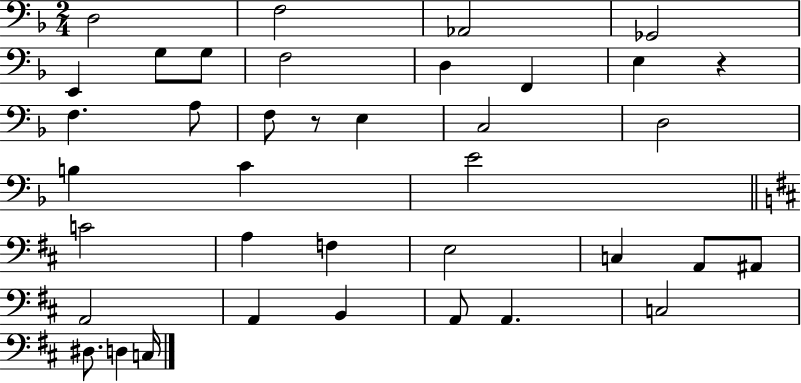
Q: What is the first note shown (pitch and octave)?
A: D3